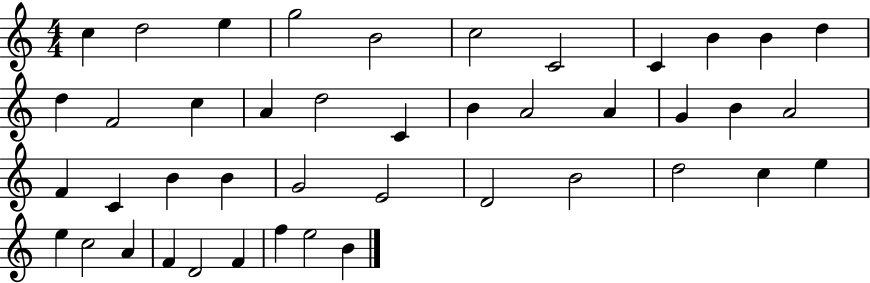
{
  \clef treble
  \numericTimeSignature
  \time 4/4
  \key c \major
  c''4 d''2 e''4 | g''2 b'2 | c''2 c'2 | c'4 b'4 b'4 d''4 | \break d''4 f'2 c''4 | a'4 d''2 c'4 | b'4 a'2 a'4 | g'4 b'4 a'2 | \break f'4 c'4 b'4 b'4 | g'2 e'2 | d'2 b'2 | d''2 c''4 e''4 | \break e''4 c''2 a'4 | f'4 d'2 f'4 | f''4 e''2 b'4 | \bar "|."
}